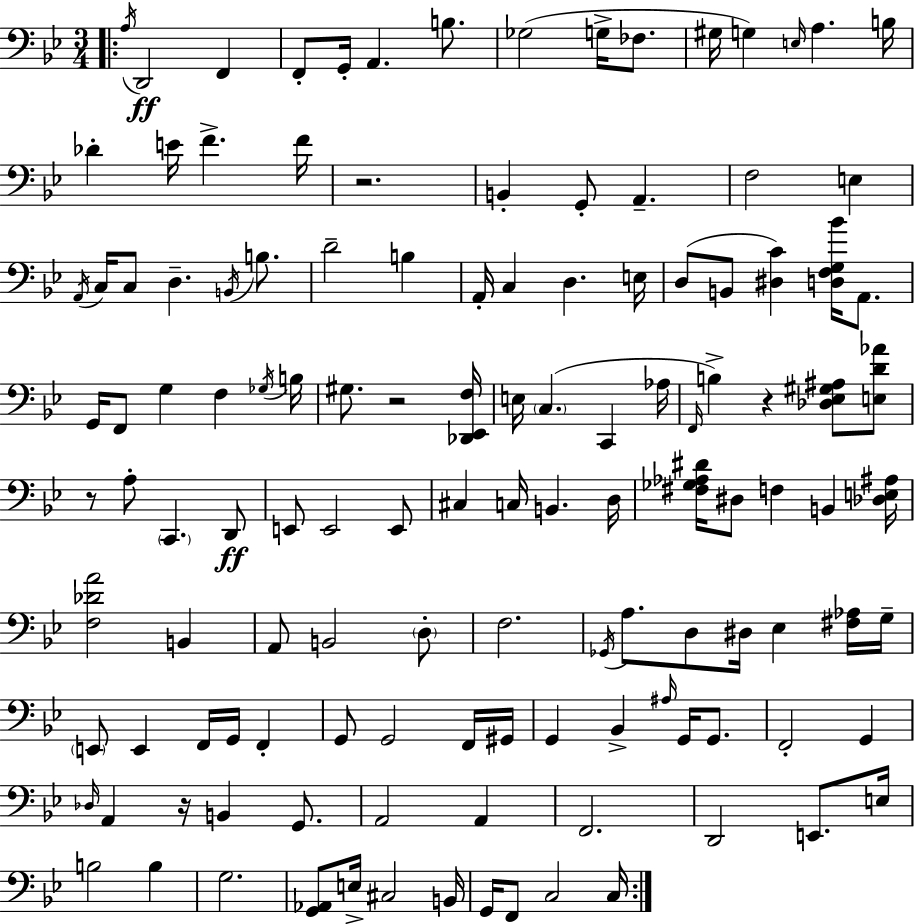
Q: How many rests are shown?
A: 5